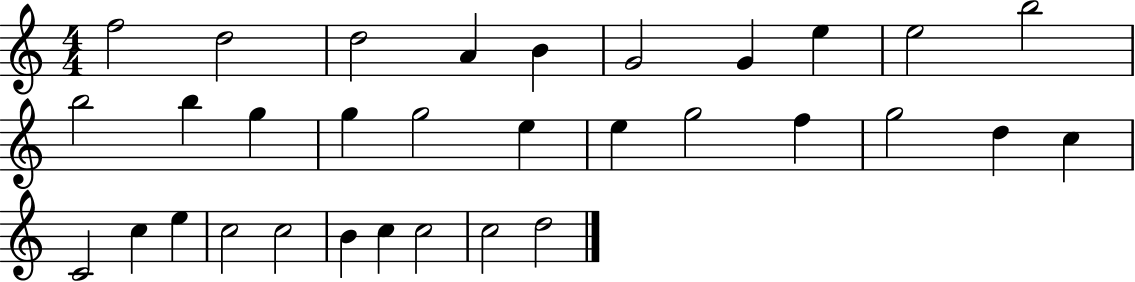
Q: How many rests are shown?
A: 0